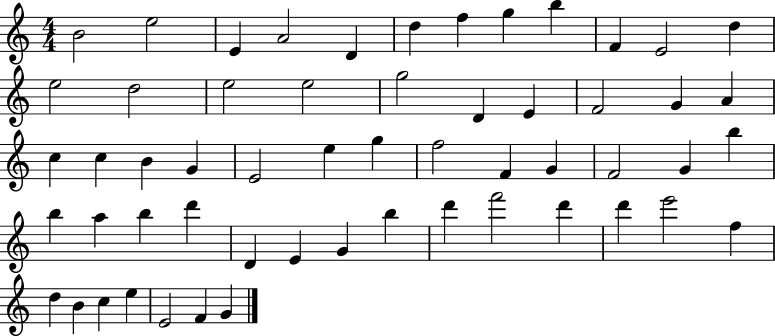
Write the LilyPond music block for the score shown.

{
  \clef treble
  \numericTimeSignature
  \time 4/4
  \key c \major
  b'2 e''2 | e'4 a'2 d'4 | d''4 f''4 g''4 b''4 | f'4 e'2 d''4 | \break e''2 d''2 | e''2 e''2 | g''2 d'4 e'4 | f'2 g'4 a'4 | \break c''4 c''4 b'4 g'4 | e'2 e''4 g''4 | f''2 f'4 g'4 | f'2 g'4 b''4 | \break b''4 a''4 b''4 d'''4 | d'4 e'4 g'4 b''4 | d'''4 f'''2 d'''4 | d'''4 e'''2 f''4 | \break d''4 b'4 c''4 e''4 | e'2 f'4 g'4 | \bar "|."
}